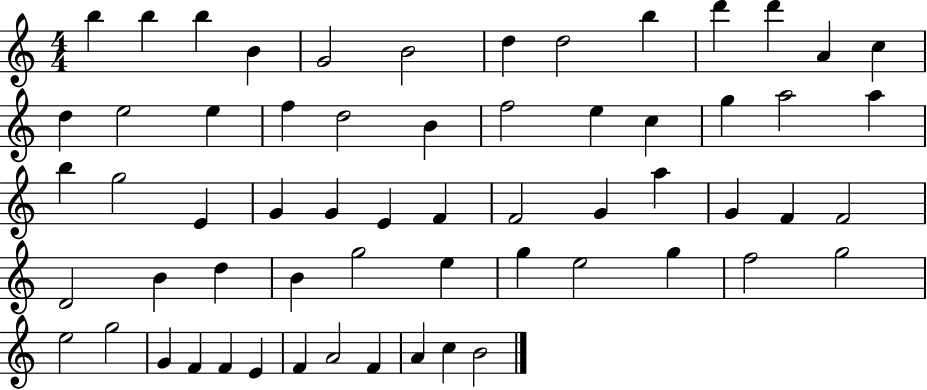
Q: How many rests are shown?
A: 0